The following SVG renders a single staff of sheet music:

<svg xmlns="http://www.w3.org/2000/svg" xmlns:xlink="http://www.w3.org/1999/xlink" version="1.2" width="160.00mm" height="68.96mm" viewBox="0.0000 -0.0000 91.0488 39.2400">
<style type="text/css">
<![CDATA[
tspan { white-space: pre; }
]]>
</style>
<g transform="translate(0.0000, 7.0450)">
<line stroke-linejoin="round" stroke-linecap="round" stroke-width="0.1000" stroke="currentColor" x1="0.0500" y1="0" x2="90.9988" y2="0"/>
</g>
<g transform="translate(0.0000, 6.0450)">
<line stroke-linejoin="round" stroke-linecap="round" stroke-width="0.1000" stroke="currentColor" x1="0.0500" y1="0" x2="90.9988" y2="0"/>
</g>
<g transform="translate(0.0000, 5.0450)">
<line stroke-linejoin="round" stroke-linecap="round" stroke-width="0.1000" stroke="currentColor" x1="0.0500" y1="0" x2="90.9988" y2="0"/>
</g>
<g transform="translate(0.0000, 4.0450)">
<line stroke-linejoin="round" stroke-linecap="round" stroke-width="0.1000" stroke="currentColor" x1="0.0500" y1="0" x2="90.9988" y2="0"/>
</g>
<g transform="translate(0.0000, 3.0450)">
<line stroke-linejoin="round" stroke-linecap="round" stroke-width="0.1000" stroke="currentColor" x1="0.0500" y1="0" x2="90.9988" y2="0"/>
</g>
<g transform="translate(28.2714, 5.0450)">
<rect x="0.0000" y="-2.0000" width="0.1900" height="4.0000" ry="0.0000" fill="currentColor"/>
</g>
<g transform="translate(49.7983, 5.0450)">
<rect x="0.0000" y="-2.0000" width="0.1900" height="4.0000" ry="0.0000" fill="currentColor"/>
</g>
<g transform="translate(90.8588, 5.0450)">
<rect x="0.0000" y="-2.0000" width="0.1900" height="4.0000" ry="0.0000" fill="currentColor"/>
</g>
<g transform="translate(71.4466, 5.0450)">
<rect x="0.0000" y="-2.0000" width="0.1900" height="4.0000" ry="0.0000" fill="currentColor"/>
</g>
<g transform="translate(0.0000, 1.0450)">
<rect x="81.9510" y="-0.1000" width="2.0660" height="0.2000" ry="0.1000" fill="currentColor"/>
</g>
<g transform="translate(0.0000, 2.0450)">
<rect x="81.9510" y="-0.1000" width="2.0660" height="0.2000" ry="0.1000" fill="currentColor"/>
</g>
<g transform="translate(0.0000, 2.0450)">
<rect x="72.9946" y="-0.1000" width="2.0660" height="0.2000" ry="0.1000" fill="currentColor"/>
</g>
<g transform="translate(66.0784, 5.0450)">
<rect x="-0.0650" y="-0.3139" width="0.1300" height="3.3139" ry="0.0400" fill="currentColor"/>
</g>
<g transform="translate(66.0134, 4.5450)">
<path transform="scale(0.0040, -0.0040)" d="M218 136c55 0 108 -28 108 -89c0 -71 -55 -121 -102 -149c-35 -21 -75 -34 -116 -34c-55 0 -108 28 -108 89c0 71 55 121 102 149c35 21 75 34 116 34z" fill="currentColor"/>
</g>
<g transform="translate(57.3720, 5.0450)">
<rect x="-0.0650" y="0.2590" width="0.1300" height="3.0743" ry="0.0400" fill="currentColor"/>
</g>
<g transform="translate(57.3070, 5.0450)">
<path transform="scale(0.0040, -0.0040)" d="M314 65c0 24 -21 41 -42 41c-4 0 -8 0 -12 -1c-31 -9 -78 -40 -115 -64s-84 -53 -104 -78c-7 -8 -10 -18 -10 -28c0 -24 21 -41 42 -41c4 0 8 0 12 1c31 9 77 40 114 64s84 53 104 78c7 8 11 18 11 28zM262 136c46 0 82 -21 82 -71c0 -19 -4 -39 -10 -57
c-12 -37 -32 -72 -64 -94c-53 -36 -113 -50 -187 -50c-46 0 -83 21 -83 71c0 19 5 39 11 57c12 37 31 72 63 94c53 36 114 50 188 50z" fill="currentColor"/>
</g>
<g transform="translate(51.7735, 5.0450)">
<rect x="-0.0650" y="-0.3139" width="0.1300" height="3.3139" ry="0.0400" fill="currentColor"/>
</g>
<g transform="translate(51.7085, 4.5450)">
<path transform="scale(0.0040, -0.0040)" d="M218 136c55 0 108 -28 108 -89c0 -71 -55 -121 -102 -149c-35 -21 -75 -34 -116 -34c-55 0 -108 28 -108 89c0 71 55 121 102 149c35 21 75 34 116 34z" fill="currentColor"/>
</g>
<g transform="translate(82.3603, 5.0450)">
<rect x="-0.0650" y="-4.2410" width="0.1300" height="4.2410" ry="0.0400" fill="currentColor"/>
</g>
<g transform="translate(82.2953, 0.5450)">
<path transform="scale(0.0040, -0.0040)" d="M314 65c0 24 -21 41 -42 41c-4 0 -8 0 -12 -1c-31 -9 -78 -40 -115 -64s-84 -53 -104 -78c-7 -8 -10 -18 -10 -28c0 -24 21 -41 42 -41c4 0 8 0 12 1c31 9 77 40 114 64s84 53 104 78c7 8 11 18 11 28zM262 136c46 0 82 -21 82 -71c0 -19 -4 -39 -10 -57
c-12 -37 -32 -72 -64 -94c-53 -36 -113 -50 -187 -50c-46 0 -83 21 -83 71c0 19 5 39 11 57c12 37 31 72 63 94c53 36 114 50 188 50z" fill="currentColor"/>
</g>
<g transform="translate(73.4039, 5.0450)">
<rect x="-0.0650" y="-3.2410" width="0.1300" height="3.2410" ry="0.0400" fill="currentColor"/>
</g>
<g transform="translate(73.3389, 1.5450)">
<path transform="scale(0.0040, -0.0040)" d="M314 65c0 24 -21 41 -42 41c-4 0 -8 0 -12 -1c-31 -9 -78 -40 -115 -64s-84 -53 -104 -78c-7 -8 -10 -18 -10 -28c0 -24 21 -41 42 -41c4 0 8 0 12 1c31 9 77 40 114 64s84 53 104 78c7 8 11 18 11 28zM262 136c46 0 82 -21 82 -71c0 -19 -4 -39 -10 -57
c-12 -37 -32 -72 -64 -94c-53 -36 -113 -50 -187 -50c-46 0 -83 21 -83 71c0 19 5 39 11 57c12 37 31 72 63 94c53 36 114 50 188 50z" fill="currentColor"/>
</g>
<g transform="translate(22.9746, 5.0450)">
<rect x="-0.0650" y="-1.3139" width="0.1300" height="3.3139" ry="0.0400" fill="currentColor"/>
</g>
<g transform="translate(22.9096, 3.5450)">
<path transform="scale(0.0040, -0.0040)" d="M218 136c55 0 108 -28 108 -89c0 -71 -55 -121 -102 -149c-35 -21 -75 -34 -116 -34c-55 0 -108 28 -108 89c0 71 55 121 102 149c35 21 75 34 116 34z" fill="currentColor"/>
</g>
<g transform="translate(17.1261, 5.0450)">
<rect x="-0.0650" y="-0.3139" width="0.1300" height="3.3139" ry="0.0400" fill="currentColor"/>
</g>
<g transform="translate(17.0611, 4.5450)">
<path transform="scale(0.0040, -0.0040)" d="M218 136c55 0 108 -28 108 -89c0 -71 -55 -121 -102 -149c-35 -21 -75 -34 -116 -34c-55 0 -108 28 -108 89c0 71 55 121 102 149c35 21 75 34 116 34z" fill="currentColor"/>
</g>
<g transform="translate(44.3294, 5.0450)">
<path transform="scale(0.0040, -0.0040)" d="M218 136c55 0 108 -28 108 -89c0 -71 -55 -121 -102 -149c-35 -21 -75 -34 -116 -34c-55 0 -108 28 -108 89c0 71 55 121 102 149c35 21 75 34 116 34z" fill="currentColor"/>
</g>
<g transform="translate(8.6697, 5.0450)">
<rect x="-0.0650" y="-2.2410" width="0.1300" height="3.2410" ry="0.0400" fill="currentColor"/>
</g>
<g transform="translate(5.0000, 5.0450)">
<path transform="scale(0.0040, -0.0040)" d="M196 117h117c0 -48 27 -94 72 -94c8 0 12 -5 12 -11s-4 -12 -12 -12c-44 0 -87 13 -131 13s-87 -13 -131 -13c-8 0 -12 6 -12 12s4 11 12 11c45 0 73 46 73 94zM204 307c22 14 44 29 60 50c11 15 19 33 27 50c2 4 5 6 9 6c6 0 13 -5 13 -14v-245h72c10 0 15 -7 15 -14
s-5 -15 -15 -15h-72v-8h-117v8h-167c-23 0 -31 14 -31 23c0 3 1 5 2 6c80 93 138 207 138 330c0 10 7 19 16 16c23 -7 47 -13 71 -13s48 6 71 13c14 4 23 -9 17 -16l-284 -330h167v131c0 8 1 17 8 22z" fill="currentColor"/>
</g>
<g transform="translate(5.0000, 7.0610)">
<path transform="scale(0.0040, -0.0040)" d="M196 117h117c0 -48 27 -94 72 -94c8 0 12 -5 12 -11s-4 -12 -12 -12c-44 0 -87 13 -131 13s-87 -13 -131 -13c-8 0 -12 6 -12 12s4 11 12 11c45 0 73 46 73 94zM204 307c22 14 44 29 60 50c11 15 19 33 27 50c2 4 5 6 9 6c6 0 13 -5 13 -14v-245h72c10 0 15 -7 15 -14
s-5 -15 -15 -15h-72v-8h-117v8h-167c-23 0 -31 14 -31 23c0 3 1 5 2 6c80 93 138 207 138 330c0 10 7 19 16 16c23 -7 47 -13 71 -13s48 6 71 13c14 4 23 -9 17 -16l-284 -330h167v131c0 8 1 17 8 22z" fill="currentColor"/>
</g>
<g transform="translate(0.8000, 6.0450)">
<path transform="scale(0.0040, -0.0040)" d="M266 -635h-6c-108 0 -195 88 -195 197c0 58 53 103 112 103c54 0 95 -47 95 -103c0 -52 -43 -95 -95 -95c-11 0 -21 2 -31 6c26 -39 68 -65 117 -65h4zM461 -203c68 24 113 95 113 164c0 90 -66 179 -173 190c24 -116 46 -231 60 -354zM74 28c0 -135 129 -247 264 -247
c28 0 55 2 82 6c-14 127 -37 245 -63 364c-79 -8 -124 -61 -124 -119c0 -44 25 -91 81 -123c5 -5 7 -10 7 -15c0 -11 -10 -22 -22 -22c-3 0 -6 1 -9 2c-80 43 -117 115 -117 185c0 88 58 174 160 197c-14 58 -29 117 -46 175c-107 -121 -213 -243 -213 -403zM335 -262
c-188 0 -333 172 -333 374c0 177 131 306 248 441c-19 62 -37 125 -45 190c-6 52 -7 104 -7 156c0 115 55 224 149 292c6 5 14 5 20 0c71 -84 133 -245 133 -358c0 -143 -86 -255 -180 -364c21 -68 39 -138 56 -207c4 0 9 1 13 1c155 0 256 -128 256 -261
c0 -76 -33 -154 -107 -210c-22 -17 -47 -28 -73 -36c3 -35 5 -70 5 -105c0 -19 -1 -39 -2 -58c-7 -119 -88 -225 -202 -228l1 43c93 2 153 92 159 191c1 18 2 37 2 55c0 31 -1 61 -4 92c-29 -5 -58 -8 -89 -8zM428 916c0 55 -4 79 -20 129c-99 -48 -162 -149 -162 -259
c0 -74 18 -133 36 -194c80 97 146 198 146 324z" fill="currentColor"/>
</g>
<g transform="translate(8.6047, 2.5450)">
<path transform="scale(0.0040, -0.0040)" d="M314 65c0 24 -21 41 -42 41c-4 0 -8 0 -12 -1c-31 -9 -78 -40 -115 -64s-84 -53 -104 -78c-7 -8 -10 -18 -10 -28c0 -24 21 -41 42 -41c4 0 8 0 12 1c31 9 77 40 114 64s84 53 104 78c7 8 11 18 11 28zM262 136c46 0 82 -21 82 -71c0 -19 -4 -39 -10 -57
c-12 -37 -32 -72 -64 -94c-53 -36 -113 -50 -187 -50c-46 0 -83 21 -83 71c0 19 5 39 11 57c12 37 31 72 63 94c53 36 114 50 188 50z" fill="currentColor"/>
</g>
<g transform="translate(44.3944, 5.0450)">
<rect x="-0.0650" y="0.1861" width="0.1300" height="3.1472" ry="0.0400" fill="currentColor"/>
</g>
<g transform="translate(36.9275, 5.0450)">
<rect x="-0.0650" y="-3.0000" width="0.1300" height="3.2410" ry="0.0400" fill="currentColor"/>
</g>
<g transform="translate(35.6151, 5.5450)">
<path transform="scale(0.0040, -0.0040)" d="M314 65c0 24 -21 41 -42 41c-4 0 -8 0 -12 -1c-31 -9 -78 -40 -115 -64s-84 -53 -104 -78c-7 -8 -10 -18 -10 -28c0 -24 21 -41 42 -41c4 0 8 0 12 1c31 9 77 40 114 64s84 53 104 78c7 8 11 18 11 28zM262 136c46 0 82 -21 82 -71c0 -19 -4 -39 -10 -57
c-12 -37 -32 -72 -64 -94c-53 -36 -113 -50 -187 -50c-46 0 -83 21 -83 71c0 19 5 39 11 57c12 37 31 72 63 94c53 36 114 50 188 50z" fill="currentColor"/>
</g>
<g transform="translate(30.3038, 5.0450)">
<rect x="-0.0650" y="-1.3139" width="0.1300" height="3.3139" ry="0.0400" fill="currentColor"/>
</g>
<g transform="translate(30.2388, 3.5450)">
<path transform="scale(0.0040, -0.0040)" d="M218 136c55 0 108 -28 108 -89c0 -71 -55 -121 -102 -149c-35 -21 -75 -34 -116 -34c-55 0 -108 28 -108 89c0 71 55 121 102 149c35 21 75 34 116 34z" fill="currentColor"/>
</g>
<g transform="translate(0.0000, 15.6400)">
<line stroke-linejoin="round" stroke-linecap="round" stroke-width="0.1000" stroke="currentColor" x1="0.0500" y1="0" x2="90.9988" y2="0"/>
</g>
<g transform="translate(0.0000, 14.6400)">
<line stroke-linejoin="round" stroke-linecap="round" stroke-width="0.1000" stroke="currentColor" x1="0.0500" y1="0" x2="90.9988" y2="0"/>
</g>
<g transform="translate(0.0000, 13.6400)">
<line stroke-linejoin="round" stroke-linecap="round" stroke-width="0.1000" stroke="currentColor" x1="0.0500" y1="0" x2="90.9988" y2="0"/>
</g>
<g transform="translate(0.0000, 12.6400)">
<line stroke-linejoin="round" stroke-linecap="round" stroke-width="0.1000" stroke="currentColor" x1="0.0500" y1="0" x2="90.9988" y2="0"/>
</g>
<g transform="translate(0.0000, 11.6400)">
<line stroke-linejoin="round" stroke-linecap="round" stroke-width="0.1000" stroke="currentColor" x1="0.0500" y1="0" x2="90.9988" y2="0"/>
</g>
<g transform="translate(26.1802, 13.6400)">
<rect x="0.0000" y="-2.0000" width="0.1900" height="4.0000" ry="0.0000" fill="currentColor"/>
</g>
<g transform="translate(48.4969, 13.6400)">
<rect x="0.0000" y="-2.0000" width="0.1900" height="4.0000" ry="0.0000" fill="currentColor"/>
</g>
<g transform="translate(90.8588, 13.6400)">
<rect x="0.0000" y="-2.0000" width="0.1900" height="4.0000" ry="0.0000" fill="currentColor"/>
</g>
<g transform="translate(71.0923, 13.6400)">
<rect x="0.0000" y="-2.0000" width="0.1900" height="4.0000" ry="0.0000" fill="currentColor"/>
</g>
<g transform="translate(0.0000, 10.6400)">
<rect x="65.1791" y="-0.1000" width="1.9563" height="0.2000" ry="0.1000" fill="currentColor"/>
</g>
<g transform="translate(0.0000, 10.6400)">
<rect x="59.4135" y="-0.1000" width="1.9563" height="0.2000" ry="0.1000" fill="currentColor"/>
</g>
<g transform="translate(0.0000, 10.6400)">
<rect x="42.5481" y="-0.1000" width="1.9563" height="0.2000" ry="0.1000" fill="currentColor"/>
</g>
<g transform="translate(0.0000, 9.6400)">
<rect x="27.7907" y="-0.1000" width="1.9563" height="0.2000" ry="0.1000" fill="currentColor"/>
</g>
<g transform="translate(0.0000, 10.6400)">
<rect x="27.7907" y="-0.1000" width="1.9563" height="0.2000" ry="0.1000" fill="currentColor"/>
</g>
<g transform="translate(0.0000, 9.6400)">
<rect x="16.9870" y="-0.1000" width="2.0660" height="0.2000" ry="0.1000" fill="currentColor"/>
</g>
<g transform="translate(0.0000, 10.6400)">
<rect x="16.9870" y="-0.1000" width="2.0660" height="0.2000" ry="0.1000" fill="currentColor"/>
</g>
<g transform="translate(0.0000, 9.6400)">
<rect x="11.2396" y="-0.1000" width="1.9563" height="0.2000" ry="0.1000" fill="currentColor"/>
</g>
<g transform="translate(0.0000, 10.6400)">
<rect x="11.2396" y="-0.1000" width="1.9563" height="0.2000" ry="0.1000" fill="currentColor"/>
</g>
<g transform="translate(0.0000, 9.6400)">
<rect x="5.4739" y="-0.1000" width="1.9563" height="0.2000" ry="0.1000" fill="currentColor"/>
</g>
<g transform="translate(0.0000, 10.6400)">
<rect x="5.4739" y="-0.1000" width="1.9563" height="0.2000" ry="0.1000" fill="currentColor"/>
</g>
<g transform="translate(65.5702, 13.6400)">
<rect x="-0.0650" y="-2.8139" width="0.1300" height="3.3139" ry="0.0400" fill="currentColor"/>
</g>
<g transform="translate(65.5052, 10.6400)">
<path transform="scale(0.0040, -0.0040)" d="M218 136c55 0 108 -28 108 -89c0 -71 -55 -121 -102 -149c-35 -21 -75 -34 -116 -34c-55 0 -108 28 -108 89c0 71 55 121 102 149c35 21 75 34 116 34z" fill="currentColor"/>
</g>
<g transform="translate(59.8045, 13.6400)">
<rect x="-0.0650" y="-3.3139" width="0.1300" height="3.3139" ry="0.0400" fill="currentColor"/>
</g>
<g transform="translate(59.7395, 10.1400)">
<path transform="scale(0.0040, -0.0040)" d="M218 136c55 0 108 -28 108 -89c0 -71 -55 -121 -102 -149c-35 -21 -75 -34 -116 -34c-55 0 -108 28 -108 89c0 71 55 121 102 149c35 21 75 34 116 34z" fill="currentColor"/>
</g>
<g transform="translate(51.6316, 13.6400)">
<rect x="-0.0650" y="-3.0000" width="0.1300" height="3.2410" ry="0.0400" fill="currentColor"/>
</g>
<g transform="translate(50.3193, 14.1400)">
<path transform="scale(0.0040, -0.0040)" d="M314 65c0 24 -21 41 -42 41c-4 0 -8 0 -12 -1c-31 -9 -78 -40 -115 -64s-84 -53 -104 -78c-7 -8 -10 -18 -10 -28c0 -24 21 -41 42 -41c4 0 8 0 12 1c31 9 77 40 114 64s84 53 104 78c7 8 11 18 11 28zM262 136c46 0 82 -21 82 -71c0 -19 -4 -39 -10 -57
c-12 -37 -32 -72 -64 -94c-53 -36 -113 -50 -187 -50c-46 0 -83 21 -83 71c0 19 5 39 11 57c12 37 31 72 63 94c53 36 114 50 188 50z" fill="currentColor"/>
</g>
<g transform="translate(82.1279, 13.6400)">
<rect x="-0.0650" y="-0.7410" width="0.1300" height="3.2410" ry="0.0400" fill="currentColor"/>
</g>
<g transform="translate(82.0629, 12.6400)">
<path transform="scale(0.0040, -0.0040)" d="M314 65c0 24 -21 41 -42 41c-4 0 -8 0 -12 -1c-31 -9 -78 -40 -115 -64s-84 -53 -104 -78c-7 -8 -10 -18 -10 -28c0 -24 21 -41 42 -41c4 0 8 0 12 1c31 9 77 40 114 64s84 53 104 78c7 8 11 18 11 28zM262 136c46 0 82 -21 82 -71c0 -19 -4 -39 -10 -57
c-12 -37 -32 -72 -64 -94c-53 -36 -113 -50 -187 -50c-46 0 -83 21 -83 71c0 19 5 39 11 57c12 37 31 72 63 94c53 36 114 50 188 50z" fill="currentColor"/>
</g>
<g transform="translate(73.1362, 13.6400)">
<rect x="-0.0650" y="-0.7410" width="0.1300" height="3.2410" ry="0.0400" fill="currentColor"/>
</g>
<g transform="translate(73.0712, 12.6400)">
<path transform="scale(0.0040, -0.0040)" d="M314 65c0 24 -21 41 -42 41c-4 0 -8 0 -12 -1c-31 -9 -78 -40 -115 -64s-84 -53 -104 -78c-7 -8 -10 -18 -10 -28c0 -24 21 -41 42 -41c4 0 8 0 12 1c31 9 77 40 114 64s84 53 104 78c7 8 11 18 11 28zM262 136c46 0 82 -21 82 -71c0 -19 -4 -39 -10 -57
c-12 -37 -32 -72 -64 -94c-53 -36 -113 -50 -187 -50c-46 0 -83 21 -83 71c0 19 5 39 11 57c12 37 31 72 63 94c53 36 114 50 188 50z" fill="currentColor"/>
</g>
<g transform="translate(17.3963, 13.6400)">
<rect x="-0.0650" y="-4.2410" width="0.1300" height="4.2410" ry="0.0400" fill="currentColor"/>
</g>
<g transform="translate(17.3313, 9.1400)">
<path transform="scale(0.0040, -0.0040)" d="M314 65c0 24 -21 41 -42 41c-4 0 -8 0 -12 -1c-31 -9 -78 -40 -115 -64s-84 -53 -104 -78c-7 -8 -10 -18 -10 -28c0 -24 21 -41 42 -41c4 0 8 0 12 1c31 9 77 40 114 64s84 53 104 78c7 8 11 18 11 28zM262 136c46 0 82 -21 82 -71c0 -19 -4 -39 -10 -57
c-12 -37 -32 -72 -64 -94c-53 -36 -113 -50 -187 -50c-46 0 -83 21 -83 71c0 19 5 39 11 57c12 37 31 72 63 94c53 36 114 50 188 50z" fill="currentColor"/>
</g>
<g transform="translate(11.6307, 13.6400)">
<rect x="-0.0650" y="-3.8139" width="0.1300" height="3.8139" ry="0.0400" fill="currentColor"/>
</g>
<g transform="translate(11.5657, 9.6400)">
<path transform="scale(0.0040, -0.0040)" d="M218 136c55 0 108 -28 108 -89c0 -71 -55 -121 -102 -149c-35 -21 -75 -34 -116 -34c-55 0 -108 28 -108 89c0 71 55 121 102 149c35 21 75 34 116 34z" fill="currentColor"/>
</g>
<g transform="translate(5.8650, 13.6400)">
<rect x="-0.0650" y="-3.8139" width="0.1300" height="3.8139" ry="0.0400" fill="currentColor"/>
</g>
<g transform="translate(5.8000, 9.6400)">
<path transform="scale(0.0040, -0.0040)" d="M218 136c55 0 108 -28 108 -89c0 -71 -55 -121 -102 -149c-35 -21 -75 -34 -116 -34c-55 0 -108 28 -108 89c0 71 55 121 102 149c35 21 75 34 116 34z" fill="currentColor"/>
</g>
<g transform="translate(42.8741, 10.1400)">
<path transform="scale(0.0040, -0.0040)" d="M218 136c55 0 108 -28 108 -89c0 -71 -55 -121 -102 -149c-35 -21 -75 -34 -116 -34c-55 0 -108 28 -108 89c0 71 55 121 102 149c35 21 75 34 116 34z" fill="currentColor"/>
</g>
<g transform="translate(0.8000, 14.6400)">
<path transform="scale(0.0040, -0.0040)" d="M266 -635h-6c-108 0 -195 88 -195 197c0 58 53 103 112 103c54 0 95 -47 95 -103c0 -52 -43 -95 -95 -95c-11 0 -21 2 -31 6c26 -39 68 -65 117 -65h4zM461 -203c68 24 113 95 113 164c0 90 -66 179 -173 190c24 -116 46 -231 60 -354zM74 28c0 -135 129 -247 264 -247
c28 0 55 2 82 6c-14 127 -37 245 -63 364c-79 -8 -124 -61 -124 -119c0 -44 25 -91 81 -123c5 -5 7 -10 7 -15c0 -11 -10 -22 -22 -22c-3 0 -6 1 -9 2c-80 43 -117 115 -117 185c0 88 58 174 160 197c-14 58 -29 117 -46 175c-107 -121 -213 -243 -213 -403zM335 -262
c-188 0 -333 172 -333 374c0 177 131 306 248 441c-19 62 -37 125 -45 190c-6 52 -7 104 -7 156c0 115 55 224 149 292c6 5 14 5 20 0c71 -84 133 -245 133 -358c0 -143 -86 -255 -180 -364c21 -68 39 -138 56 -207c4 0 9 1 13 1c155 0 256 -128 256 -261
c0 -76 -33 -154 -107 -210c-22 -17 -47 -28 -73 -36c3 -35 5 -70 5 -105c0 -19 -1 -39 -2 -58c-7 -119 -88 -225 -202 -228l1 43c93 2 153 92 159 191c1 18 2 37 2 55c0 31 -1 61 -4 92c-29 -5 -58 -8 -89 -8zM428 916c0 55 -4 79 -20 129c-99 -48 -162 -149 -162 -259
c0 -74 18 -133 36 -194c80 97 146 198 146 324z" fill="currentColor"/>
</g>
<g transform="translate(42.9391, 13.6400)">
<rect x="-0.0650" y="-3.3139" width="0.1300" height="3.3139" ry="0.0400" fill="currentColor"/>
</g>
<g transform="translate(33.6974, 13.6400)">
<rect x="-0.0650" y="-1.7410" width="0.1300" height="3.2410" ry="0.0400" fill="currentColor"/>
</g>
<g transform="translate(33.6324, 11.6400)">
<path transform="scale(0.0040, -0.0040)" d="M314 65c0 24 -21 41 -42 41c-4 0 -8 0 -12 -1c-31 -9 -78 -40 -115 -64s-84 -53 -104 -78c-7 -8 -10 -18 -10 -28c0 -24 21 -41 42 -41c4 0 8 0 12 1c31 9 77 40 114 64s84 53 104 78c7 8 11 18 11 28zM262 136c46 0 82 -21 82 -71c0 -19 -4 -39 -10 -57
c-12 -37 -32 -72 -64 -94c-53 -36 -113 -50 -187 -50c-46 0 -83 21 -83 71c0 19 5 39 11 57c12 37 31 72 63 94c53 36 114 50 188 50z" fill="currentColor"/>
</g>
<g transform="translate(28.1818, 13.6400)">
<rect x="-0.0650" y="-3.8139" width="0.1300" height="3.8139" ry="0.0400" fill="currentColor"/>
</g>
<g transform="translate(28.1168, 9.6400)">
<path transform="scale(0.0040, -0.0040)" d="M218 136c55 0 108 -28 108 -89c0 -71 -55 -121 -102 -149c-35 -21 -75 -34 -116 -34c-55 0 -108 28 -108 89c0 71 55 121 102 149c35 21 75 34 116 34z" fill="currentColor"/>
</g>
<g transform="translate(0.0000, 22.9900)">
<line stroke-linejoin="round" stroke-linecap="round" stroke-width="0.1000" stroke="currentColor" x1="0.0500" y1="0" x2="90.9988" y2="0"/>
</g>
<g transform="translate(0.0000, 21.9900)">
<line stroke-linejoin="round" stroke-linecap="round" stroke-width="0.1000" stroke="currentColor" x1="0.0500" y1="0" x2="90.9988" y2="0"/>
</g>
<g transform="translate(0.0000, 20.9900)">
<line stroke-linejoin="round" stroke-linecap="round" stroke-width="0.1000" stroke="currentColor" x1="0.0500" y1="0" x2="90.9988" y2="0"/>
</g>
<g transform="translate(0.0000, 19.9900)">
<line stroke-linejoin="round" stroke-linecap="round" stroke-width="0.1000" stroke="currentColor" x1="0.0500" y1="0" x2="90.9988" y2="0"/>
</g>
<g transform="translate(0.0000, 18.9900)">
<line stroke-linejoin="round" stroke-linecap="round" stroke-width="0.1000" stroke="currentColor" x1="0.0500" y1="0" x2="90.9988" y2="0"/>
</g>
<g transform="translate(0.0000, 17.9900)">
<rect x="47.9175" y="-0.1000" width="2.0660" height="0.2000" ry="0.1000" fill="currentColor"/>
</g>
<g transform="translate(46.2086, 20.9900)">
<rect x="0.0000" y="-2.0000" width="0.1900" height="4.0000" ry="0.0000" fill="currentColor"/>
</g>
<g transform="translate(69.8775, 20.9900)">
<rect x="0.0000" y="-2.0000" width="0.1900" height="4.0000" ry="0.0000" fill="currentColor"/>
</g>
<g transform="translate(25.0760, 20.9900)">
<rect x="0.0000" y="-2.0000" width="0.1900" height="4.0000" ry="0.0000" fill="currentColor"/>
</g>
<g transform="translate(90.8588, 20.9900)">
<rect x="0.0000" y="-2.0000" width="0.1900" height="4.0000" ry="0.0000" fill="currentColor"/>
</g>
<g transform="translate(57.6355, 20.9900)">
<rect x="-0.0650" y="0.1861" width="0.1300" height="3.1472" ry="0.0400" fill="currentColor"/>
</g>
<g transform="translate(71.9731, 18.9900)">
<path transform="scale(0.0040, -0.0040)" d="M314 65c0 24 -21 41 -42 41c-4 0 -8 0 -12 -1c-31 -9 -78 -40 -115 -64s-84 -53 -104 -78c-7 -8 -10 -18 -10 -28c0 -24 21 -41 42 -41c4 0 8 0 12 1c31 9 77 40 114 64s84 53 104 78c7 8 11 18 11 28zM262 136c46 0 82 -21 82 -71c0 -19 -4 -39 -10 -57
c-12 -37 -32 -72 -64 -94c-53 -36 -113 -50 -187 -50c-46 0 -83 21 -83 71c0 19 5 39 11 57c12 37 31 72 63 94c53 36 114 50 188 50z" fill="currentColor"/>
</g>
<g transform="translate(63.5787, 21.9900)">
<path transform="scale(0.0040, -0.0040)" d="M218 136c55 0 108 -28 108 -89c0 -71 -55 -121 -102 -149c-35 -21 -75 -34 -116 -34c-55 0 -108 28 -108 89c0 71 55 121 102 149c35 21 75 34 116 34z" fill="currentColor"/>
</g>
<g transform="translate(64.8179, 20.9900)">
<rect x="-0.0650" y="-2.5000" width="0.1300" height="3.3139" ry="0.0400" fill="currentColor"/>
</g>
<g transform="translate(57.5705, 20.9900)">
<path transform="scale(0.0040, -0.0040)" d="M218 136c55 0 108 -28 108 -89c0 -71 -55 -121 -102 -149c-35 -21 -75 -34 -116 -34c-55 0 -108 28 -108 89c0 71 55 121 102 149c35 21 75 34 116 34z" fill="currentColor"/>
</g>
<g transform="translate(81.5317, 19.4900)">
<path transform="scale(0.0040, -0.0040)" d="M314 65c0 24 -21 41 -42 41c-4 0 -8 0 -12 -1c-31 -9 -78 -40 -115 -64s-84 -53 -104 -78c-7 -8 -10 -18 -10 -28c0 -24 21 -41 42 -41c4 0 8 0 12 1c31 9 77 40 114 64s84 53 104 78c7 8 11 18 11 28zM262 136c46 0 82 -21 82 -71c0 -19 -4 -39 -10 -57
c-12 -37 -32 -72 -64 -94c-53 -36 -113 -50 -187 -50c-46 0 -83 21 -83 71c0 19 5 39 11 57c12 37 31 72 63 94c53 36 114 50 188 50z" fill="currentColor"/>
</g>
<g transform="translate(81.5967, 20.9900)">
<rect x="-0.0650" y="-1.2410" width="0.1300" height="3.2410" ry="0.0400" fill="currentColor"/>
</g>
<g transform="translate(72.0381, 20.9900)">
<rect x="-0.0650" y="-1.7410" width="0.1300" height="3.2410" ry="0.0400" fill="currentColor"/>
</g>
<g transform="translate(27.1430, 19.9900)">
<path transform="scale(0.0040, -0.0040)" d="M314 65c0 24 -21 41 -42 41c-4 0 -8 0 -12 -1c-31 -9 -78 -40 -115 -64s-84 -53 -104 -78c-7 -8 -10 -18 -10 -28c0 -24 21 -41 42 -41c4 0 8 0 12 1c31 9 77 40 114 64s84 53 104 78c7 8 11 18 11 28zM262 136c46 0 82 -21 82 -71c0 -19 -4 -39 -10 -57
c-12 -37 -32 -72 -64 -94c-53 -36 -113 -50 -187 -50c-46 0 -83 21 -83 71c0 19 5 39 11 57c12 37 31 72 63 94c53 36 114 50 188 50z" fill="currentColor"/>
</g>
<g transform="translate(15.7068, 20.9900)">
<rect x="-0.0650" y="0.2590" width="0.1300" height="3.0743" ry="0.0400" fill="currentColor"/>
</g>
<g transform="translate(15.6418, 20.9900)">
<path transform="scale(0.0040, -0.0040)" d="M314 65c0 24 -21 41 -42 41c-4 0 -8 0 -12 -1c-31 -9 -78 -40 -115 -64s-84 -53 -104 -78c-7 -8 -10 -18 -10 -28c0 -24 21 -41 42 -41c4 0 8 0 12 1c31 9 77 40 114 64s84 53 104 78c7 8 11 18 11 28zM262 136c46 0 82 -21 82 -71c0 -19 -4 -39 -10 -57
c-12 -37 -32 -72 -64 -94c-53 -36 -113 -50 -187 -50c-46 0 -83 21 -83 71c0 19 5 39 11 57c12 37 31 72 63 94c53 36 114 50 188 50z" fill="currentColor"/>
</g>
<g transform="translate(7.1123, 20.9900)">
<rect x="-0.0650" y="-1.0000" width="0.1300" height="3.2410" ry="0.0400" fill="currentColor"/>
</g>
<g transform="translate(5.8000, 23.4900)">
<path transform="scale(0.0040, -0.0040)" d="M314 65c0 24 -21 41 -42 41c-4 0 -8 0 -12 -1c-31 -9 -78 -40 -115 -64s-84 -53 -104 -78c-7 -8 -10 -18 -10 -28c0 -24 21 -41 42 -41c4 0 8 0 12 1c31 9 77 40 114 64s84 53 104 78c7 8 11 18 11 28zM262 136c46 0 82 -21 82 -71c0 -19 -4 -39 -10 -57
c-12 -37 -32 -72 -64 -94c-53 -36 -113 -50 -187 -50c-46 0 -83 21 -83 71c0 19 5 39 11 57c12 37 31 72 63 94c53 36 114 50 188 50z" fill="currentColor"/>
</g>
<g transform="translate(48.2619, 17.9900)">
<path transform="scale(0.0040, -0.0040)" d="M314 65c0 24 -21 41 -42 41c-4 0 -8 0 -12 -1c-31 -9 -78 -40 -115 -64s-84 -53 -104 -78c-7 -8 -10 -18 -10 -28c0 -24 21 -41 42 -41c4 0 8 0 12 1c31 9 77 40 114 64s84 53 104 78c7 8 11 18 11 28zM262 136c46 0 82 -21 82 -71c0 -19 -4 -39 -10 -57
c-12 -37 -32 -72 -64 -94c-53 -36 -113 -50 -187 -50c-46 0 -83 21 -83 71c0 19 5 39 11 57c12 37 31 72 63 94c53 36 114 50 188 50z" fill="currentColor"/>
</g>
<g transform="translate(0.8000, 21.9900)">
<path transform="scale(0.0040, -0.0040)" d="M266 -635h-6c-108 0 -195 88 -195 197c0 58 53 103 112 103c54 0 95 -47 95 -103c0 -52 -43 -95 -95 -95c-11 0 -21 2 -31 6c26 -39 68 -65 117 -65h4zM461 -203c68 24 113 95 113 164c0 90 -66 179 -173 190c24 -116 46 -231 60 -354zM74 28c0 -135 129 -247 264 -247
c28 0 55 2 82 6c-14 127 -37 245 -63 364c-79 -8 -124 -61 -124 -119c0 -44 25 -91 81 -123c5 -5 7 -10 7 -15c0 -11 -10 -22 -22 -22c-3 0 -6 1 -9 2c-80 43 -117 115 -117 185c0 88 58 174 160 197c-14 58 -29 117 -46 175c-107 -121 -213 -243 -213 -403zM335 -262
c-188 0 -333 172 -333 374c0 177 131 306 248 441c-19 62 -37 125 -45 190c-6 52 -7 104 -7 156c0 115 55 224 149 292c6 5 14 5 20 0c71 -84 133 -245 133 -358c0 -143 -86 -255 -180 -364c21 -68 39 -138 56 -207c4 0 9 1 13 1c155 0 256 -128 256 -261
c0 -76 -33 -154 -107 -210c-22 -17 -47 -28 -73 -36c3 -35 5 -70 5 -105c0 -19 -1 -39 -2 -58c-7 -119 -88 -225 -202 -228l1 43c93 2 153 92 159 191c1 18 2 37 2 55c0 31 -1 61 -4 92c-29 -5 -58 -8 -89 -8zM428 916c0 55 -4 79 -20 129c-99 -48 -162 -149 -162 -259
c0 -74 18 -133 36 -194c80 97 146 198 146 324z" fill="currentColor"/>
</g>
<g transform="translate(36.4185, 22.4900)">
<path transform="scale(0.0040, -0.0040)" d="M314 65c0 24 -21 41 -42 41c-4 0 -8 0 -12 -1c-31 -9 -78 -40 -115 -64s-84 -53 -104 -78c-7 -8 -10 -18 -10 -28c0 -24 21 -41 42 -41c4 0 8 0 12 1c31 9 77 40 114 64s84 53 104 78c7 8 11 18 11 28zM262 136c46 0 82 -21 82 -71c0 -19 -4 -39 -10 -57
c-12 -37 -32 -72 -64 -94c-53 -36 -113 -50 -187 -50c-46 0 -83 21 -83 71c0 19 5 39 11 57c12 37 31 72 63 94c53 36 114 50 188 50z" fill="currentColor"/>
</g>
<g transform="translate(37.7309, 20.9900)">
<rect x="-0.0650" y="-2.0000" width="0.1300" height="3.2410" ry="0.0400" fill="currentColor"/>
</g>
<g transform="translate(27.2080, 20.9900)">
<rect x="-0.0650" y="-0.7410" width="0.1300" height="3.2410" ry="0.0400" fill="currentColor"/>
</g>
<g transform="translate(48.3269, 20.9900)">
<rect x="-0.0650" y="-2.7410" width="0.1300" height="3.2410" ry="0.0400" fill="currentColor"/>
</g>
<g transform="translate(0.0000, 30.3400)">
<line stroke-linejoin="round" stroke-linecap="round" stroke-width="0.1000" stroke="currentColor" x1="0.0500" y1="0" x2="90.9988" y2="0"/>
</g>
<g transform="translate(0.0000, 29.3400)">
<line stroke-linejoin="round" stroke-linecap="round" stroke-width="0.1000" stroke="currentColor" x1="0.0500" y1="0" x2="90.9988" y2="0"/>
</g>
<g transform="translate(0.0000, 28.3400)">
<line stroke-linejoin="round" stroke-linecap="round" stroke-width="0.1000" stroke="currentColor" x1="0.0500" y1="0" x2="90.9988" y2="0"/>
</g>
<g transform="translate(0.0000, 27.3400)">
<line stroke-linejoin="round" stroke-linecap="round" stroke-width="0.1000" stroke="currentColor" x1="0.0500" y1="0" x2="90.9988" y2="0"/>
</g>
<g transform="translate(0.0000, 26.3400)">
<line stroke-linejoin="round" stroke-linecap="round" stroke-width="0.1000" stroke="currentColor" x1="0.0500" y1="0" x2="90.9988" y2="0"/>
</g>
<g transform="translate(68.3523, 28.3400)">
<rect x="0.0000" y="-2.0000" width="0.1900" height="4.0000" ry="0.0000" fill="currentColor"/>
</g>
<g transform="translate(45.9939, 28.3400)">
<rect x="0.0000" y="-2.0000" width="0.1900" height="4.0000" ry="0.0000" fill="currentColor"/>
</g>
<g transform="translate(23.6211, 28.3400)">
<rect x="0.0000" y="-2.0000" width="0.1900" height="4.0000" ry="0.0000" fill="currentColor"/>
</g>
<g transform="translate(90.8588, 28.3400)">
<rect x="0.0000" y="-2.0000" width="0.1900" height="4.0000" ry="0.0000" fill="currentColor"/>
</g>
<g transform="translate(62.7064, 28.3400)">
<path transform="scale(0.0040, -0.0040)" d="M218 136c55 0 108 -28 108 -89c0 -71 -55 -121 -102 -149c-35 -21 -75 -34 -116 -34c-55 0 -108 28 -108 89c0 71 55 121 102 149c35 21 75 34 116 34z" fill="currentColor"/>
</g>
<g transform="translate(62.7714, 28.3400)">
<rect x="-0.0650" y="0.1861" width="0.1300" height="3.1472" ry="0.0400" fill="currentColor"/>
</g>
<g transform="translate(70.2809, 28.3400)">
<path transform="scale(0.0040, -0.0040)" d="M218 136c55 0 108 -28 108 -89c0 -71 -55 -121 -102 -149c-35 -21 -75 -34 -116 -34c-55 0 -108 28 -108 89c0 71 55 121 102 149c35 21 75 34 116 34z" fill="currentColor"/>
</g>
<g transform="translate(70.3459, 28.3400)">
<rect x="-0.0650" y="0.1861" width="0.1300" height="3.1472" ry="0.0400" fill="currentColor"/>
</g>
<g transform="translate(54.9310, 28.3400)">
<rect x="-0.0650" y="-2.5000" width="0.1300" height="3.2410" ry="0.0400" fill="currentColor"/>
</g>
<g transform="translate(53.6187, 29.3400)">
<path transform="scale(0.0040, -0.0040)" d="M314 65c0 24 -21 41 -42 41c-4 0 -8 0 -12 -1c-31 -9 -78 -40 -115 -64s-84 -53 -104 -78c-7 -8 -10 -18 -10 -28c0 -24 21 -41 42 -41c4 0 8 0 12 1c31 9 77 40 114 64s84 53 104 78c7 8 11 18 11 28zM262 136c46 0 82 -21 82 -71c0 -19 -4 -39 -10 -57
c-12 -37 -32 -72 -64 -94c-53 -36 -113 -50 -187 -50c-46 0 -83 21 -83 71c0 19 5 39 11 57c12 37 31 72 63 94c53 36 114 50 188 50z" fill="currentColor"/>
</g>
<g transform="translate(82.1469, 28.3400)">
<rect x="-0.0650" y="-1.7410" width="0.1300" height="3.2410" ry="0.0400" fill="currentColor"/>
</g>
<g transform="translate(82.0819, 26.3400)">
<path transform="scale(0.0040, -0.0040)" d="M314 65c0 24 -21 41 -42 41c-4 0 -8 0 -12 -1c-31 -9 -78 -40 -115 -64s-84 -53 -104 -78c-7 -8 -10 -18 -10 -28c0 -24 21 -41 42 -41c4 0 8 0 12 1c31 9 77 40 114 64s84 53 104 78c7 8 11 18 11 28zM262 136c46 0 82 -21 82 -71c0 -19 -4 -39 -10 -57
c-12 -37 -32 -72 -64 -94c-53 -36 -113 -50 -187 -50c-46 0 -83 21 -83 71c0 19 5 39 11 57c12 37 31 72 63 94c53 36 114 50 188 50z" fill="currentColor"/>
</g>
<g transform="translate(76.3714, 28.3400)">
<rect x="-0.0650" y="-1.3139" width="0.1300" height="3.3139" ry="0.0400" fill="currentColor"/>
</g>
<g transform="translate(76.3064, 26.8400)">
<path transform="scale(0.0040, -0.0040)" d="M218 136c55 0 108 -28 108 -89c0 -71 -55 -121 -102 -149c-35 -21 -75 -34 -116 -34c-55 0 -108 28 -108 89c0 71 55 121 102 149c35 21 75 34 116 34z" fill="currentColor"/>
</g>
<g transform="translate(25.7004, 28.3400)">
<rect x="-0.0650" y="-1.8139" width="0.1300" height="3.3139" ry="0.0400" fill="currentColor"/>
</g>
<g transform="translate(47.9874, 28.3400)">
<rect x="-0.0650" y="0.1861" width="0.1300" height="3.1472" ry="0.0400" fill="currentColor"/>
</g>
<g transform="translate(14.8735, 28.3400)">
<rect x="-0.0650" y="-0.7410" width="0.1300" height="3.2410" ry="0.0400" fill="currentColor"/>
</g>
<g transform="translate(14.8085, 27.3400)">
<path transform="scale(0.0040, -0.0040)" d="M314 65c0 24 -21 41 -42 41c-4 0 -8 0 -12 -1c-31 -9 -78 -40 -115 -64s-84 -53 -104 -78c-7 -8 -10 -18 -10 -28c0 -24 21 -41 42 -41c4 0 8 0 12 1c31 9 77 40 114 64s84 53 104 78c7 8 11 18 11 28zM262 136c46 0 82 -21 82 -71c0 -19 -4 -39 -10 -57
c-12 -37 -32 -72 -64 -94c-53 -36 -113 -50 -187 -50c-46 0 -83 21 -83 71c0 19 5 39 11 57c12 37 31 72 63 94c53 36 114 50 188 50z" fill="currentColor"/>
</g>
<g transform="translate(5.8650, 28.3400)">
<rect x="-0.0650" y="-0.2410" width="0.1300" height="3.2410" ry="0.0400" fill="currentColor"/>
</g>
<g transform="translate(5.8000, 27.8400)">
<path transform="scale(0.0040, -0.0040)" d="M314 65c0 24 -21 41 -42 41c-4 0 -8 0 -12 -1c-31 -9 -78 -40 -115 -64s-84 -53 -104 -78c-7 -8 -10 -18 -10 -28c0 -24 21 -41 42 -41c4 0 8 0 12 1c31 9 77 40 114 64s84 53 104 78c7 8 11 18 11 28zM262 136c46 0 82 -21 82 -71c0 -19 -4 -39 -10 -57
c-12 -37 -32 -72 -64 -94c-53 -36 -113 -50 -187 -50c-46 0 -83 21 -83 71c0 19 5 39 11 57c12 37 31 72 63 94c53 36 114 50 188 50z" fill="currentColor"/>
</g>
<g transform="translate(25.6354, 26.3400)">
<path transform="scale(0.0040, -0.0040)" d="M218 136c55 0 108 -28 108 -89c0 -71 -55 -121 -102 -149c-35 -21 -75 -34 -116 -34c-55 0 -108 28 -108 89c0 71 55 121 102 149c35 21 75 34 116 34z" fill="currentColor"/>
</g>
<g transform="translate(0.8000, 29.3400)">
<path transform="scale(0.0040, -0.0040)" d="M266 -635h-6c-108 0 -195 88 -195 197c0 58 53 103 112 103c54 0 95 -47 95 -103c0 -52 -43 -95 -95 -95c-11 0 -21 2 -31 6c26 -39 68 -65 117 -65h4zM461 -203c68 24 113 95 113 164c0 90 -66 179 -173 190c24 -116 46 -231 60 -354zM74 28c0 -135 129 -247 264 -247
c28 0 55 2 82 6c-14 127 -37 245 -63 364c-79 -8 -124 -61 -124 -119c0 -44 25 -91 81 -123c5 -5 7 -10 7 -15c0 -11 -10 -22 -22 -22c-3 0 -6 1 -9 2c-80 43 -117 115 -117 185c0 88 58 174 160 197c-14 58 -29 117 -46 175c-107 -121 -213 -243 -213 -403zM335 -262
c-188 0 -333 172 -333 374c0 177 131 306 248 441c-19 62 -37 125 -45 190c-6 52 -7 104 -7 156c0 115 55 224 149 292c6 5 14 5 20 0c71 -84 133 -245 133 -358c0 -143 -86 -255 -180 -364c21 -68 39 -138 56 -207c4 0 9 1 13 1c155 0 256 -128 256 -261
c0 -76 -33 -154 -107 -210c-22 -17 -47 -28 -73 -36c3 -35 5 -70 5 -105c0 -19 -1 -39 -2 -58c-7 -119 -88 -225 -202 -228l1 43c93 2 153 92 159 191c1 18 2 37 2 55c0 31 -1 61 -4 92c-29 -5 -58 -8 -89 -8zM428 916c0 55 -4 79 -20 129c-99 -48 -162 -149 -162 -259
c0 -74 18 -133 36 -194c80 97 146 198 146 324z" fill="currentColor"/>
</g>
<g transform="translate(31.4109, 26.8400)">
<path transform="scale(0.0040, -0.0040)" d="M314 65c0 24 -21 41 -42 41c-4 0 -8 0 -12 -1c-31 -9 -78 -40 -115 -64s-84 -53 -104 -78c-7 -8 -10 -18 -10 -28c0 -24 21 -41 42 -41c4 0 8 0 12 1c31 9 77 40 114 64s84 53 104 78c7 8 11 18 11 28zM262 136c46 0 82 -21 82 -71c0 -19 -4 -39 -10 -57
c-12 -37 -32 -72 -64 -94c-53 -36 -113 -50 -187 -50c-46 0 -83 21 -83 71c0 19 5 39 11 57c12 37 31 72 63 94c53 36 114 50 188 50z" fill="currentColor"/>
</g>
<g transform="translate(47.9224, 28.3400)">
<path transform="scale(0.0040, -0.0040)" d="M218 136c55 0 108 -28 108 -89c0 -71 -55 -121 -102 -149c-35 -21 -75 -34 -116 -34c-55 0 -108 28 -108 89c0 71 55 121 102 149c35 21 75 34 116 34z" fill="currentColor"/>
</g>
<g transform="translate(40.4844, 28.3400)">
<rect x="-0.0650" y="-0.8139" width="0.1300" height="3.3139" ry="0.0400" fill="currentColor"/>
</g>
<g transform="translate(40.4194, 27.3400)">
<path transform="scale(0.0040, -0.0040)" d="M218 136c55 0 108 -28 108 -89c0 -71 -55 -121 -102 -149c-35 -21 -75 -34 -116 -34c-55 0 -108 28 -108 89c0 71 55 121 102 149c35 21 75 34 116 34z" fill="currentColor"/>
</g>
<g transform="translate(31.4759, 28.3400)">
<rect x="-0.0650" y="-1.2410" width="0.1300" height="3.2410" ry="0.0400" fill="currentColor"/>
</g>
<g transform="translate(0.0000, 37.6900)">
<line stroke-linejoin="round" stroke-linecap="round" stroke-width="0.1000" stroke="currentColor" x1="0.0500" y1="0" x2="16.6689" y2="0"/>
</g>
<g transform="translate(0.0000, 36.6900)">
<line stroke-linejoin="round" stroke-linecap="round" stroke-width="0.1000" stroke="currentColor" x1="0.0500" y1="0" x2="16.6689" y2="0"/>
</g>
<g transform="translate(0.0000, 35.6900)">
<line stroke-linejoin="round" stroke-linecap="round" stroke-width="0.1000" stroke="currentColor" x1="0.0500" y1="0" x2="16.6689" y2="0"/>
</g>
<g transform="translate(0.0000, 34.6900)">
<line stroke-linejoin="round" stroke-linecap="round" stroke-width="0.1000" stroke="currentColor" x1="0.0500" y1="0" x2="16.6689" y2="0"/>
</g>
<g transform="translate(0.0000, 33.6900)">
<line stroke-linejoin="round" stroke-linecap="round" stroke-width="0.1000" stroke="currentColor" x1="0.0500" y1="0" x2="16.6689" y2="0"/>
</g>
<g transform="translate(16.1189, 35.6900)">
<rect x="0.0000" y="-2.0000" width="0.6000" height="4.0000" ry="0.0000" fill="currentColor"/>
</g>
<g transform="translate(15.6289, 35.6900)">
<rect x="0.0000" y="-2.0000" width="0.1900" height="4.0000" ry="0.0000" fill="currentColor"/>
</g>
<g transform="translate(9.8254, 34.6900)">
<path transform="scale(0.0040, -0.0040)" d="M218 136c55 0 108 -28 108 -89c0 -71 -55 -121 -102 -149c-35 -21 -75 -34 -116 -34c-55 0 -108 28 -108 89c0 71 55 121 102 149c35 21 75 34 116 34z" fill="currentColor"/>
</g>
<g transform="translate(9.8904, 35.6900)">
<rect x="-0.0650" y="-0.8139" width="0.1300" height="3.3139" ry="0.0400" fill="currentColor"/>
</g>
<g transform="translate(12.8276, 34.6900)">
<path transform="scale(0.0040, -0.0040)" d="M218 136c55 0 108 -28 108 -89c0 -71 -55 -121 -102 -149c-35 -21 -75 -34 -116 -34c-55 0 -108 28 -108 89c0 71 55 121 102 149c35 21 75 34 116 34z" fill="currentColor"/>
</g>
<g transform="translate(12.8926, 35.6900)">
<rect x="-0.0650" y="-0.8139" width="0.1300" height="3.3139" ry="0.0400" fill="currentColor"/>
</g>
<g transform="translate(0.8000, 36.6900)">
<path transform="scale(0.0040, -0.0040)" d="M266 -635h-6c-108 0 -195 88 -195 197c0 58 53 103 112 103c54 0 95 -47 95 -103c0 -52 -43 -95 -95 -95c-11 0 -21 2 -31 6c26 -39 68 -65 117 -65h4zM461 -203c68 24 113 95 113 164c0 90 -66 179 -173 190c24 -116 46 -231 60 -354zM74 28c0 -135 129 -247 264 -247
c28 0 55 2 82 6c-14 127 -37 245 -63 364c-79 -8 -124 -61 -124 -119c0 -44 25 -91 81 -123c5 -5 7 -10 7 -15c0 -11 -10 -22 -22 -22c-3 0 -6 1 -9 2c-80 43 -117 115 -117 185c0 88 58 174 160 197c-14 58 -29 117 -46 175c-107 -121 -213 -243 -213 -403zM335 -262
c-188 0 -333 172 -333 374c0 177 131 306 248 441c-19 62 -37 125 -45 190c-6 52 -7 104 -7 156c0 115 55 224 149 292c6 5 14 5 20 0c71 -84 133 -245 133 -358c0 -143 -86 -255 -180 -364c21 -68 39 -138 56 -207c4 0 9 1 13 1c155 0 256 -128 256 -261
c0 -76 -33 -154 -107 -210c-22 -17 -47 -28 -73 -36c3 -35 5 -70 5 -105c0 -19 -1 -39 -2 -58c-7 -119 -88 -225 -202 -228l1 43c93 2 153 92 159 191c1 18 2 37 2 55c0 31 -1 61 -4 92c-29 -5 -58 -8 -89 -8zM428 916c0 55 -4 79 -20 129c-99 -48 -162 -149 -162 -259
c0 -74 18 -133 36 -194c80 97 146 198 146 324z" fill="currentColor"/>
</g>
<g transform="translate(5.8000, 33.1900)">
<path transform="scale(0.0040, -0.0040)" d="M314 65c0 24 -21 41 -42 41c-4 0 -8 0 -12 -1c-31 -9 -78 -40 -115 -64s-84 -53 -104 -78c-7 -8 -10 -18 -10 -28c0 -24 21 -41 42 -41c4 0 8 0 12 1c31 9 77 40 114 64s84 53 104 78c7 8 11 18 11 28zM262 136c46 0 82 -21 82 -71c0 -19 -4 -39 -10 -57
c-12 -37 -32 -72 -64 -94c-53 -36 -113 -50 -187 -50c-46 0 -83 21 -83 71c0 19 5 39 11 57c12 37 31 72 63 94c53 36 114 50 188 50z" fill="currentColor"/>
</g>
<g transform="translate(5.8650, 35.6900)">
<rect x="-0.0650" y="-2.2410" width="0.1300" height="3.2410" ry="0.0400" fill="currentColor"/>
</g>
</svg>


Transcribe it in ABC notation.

X:1
T:
M:4/4
L:1/8
K:C
g4 c2 e2 | e2 A4 B2 | c2 B4 c2 | b4 d'4 |
c'2 c'2 d'4 | c'2 f4 b2 | A4 b2 a2 | d4 d4 |
D4 B4 | d4 F4 | a4 B2 G2 | f4 e4 |
c4 d4 | f2 e4 d2 | B2 G4 B2 | B2 e2 f4 |
g4 d2 d2 |]